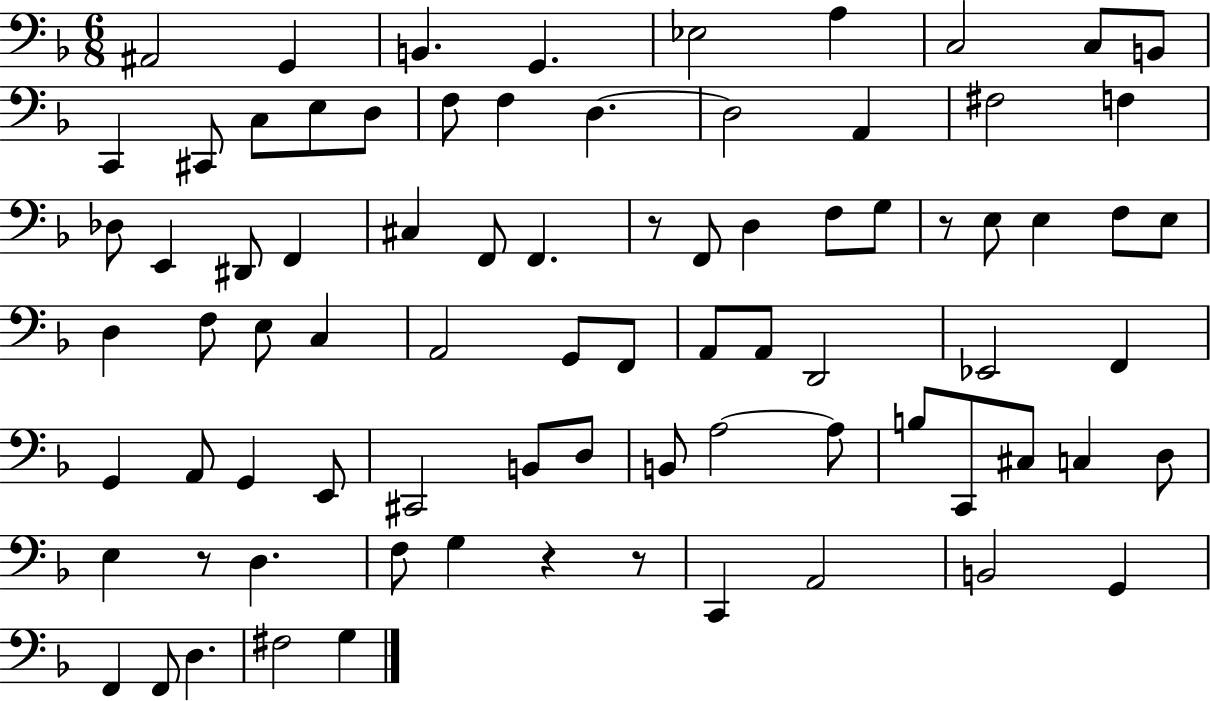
X:1
T:
M:6/8
L:1/8
K:F clef=bass
^A,,4 G,,2 | =B,,3 G,,3 | _E,4 A,2 | C,4 C, =B,, |
C,,2 ^C,, =C, E, D, | F, F,2 D,3- | D,4 A,,2 | ^F,4 =F,2 |
_D, E,,2 ^D,, F,,2 | ^C,2 F,, F,,3 | z F,, D,2 F, G, | z E, E,2 F, E, |
D,2 F, E, C,2 | A,,4 G,, F,, | A,, A,, D,,4 | _E,,4 F,,2 |
G,,2 A,, G,,2 E,, | ^C,,4 =B,, D, | =B,, A,4- A, | =B, C,, ^C, =C,2 D, |
E,2 z D,3 | F, G,2 z2 z | C,,2 A,,4 | =B,,4 G,,2 |
F,,2 F,, D,3 | ^F,4 G,2 |]